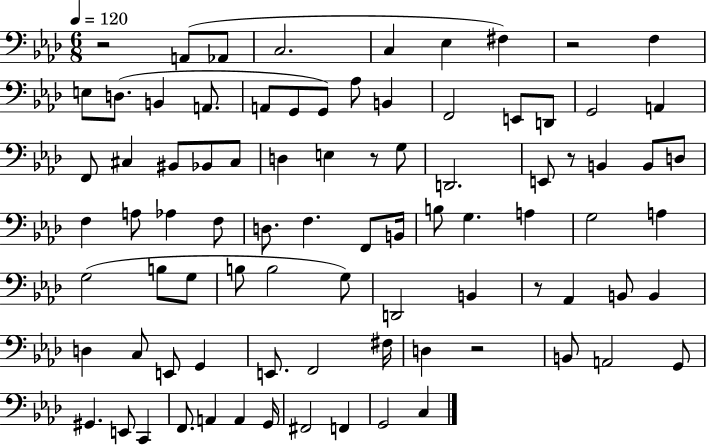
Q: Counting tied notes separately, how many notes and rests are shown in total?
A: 86